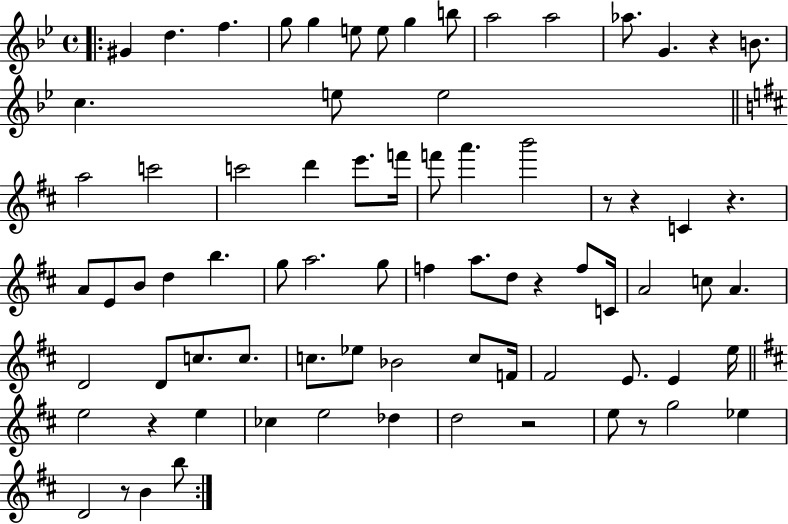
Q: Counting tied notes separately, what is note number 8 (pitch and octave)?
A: G5